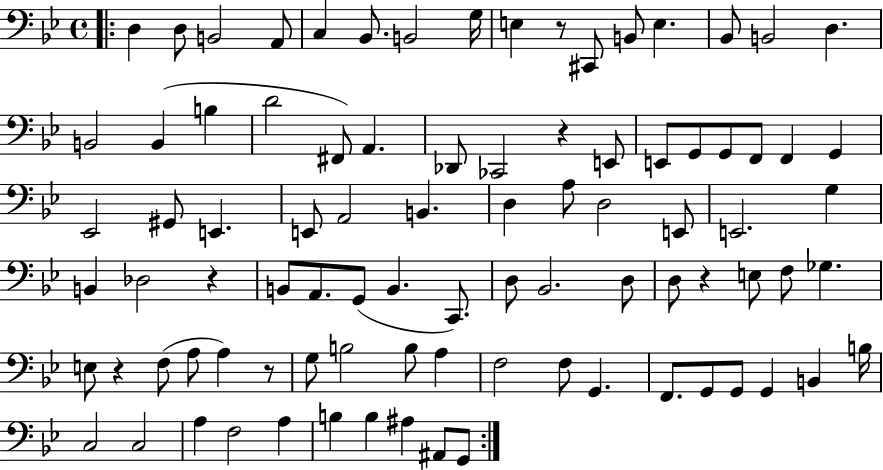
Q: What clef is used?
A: bass